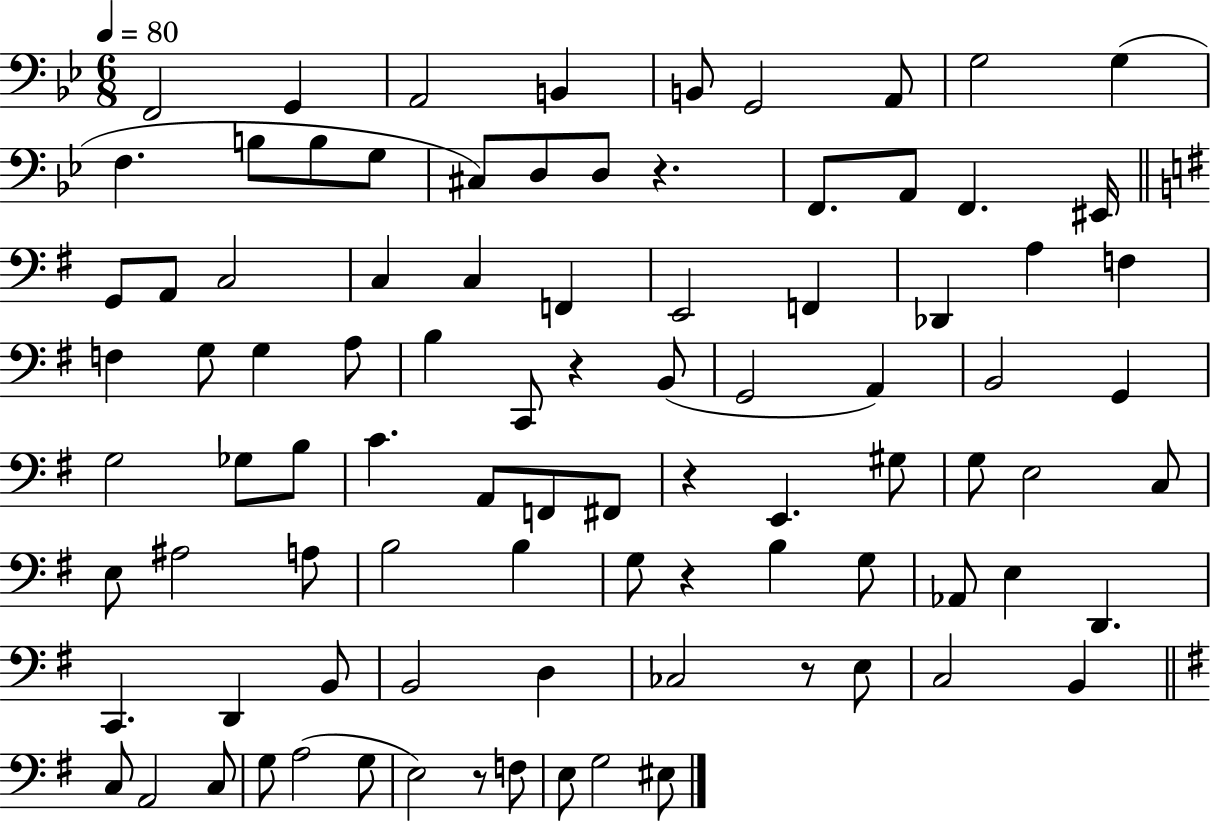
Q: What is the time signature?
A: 6/8